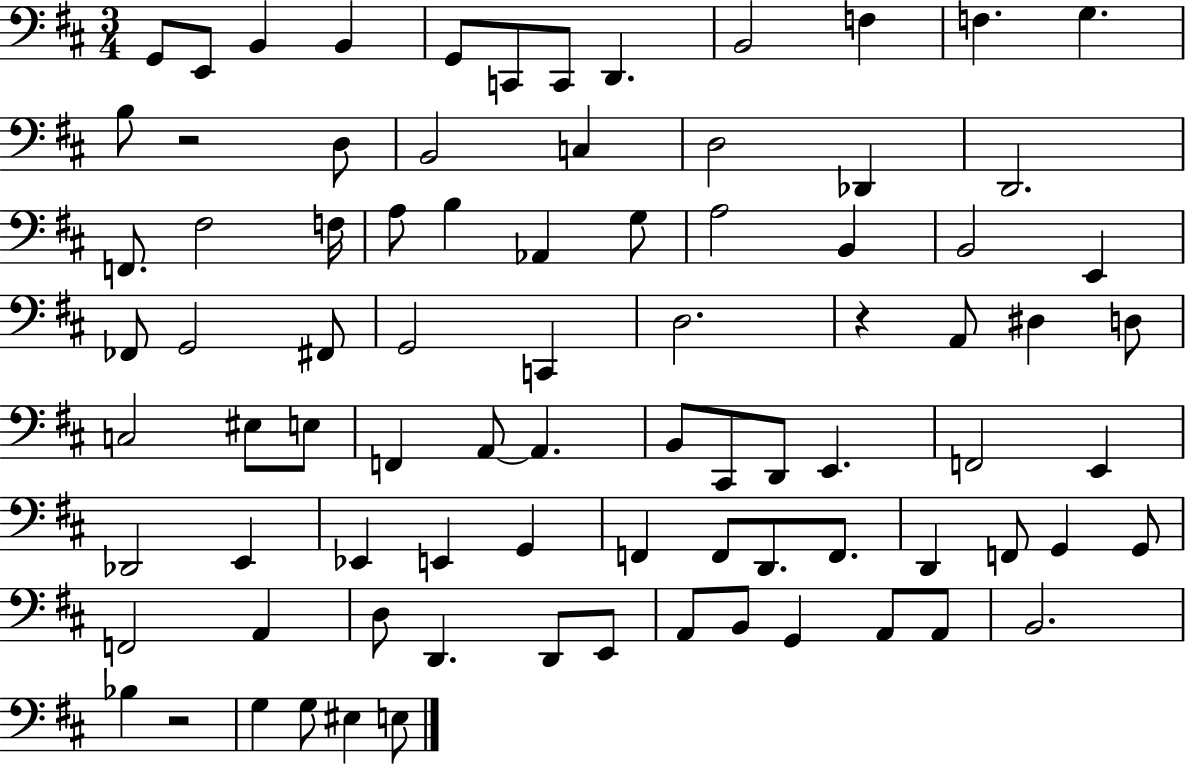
{
  \clef bass
  \numericTimeSignature
  \time 3/4
  \key d \major
  g,8 e,8 b,4 b,4 | g,8 c,8 c,8 d,4. | b,2 f4 | f4. g4. | \break b8 r2 d8 | b,2 c4 | d2 des,4 | d,2. | \break f,8. fis2 f16 | a8 b4 aes,4 g8 | a2 b,4 | b,2 e,4 | \break fes,8 g,2 fis,8 | g,2 c,4 | d2. | r4 a,8 dis4 d8 | \break c2 eis8 e8 | f,4 a,8~ a,4. | b,8 cis,8 d,8 e,4. | f,2 e,4 | \break des,2 e,4 | ees,4 e,4 g,4 | f,4 f,8 d,8. f,8. | d,4 f,8 g,4 g,8 | \break f,2 a,4 | d8 d,4. d,8 e,8 | a,8 b,8 g,4 a,8 a,8 | b,2. | \break bes4 r2 | g4 g8 eis4 e8 | \bar "|."
}